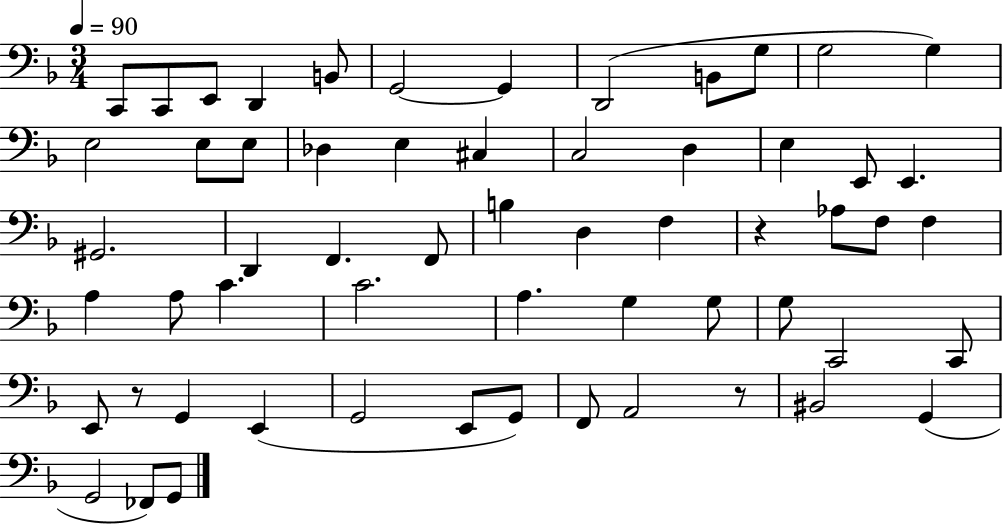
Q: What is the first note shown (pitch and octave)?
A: C2